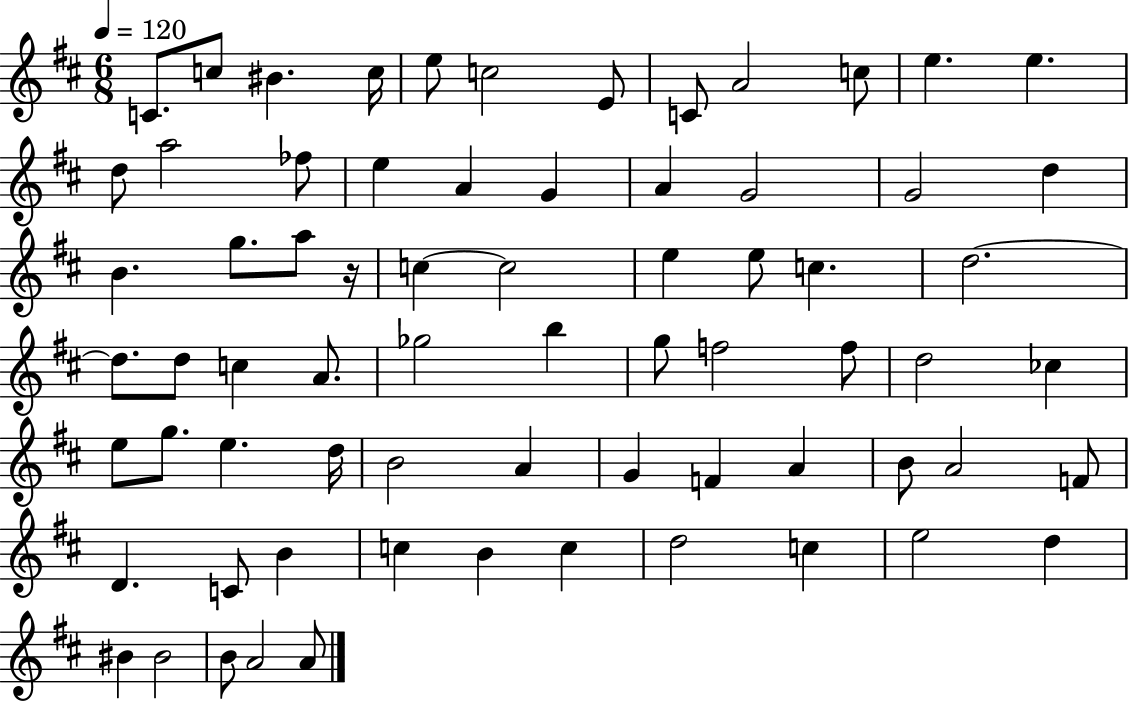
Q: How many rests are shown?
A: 1